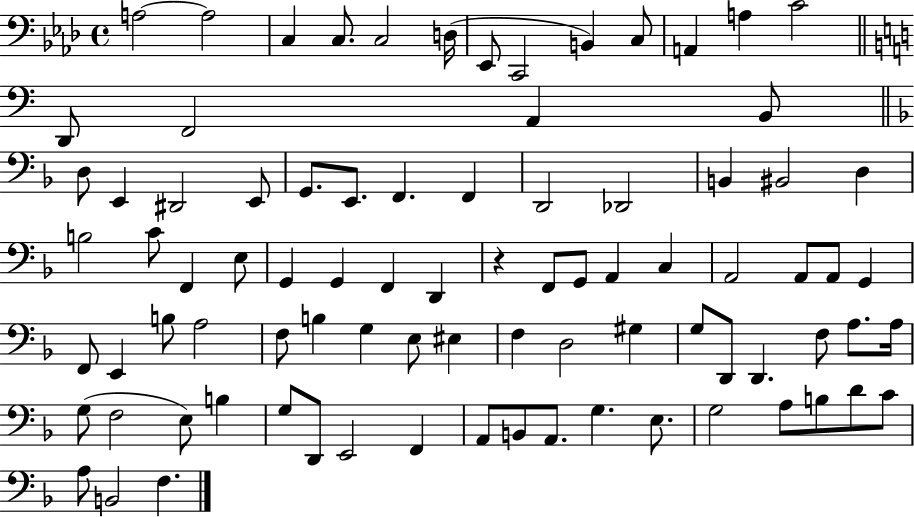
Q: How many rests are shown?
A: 1